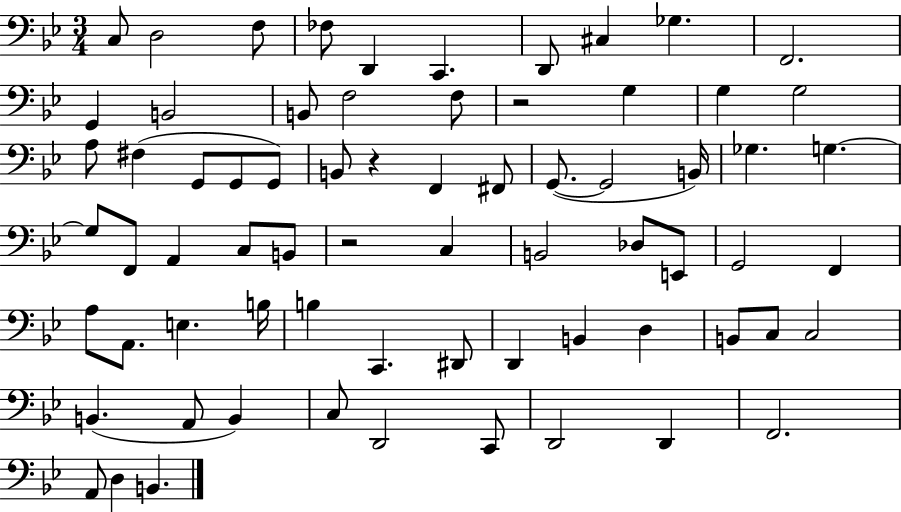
C3/e D3/h F3/e Fb3/e D2/q C2/q. D2/e C#3/q Gb3/q. F2/h. G2/q B2/h B2/e F3/h F3/e R/h G3/q G3/q G3/h A3/e F#3/q G2/e G2/e G2/e B2/e R/q F2/q F#2/e G2/e. G2/h B2/s Gb3/q. G3/q. G3/e F2/e A2/q C3/e B2/e R/h C3/q B2/h Db3/e E2/e G2/h F2/q A3/e A2/e. E3/q. B3/s B3/q C2/q. D#2/e D2/q B2/q D3/q B2/e C3/e C3/h B2/q. A2/e B2/q C3/e D2/h C2/e D2/h D2/q F2/h. A2/e D3/q B2/q.